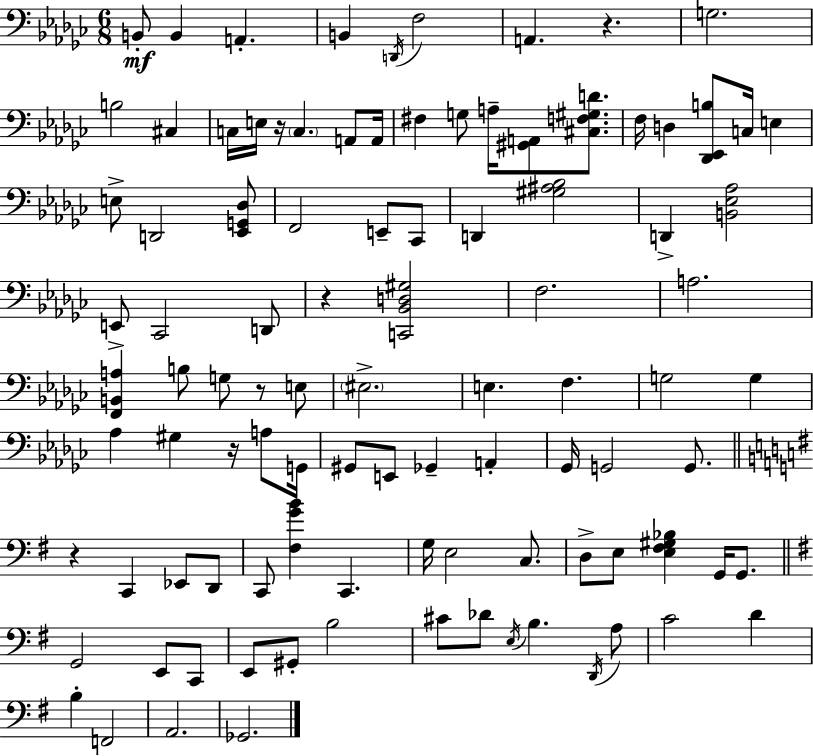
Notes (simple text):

B2/e B2/q A2/q. B2/q {D2/s} F3/h A2/q. R/q. G3/h. B3/h C#3/q C3/s E3/s R/s C3/q. A2/e A2/s F#3/q G3/e A3/s [G#2,A2]/e [C#3,F3,G#3,D4]/e. F3/s D3/q [Db2,Eb2,B3]/e C3/s E3/q E3/e D2/h [Eb2,G2,Db3]/e F2/h E2/e Cb2/e D2/q [G#3,A#3,Bb3]/h D2/q [B2,Eb3,Ab3]/h E2/e Cb2/h D2/e R/q [C2,Bb2,D3,G#3]/h F3/h. A3/h. [F2,B2,A3]/q B3/e G3/e R/e E3/e E#3/h. E3/q. F3/q. G3/h G3/q Ab3/q G#3/q R/s A3/e G2/s G#2/e E2/e Gb2/q A2/q Gb2/s G2/h G2/e. R/q C2/q Eb2/e D2/e C2/e [F#3,G4,B4]/q C2/q. G3/s E3/h C3/e. D3/e E3/e [E3,F#3,G#3,Bb3]/q G2/s G2/e. G2/h E2/e C2/e E2/e G#2/e B3/h C#4/e Db4/e {E3/s} B3/q. {D2/s} A3/e C4/h D4/q B3/q F2/h A2/h. Gb2/h.